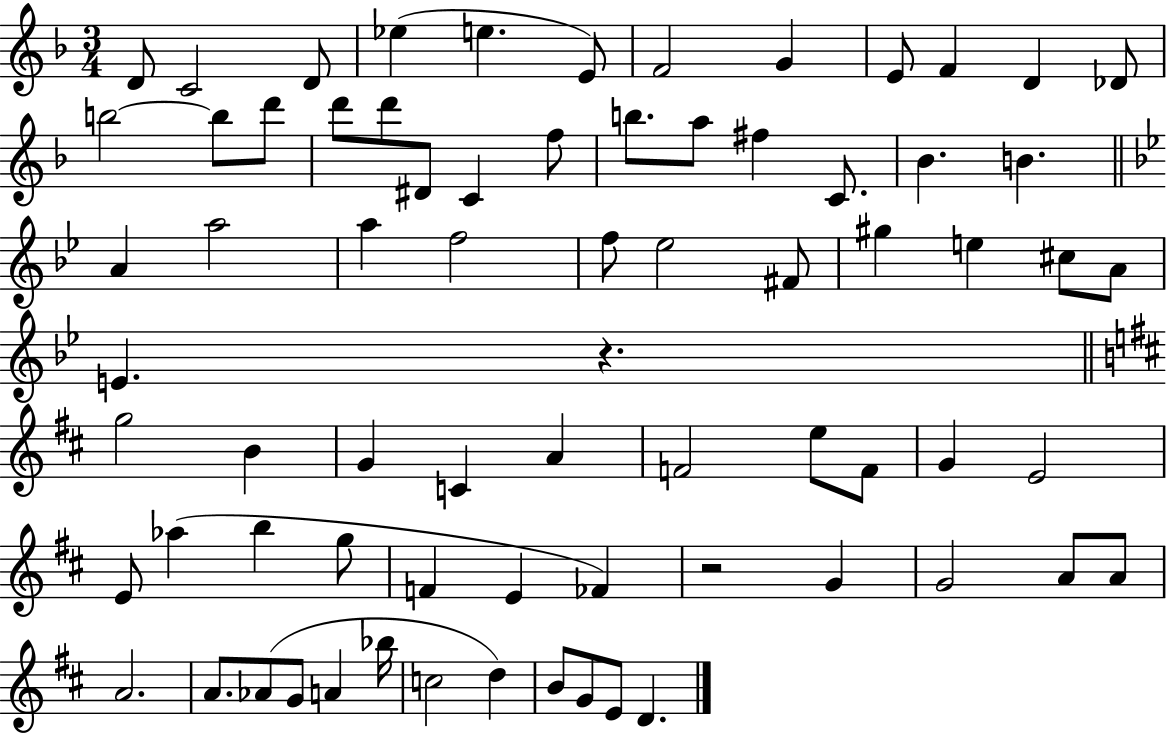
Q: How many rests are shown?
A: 2